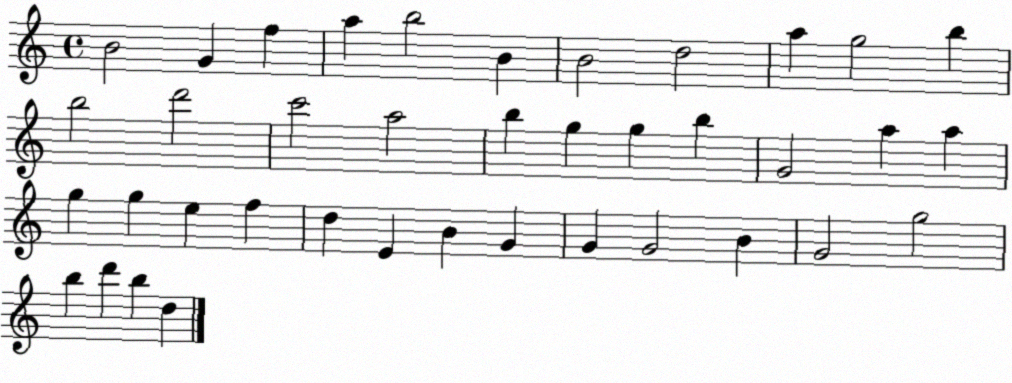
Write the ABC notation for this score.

X:1
T:
M:C
L:1/8
K:C
B4 G2 f2 | a2 b4 B2 | B4 d4 | a2 g4 b2 |
b4 d'4 | c'4 a4 | b2 g2 g2 b2 | G4 a2 a2 |
g2 g2 e2 f2 | d2 E2 B2 G2 | G2 G4 B2 | G4 g4 |
b2 d'2 b2 d2 |]